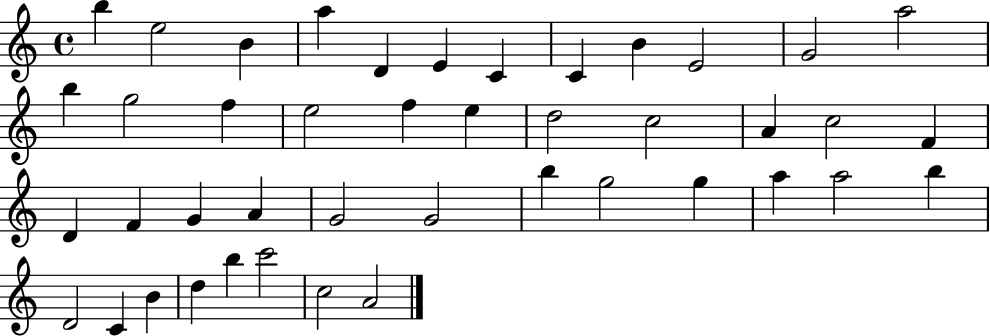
B5/q E5/h B4/q A5/q D4/q E4/q C4/q C4/q B4/q E4/h G4/h A5/h B5/q G5/h F5/q E5/h F5/q E5/q D5/h C5/h A4/q C5/h F4/q D4/q F4/q G4/q A4/q G4/h G4/h B5/q G5/h G5/q A5/q A5/h B5/q D4/h C4/q B4/q D5/q B5/q C6/h C5/h A4/h